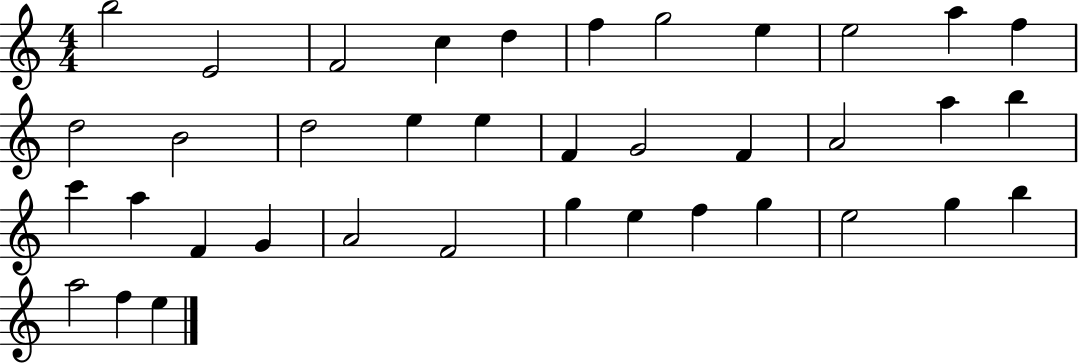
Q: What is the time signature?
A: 4/4